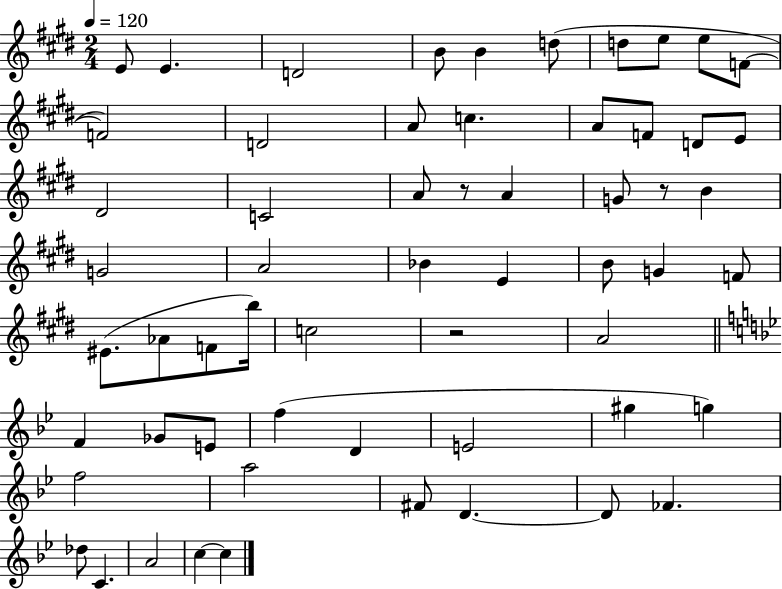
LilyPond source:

{
  \clef treble
  \numericTimeSignature
  \time 2/4
  \key e \major
  \tempo 4 = 120
  e'8 e'4. | d'2 | b'8 b'4 d''8( | d''8 e''8 e''8 f'8~ | \break f'2) | d'2 | a'8 c''4. | a'8 f'8 d'8 e'8 | \break dis'2 | c'2 | a'8 r8 a'4 | g'8 r8 b'4 | \break g'2 | a'2 | bes'4 e'4 | b'8 g'4 f'8 | \break eis'8.( aes'8 f'8 b''16) | c''2 | r2 | a'2 | \break \bar "||" \break \key g \minor f'4 ges'8 e'8 | f''4( d'4 | e'2 | gis''4 g''4) | \break f''2 | a''2 | fis'8 d'4.~ | d'8 fes'4. | \break des''8 c'4. | a'2 | c''4~ c''4 | \bar "|."
}